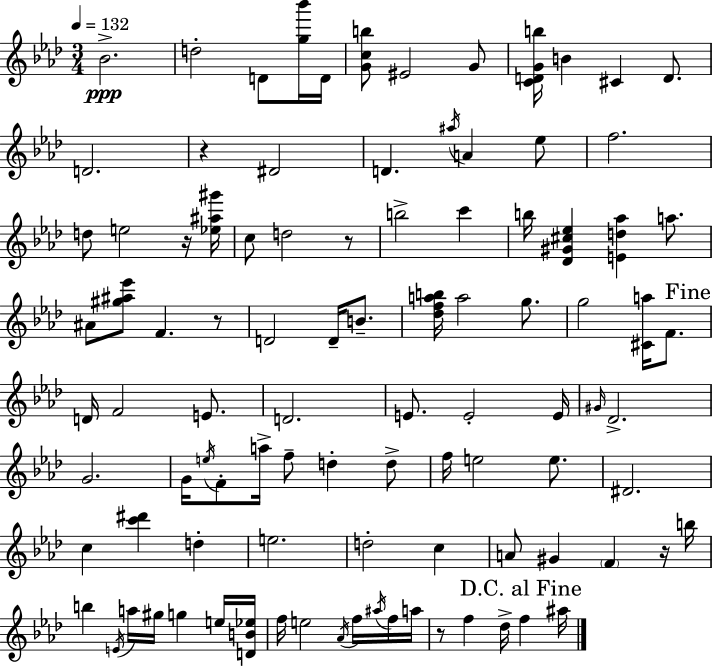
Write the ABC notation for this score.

X:1
T:
M:3/4
L:1/8
Q:1/4=132
K:Fm
!ppp!!accent!B6 | .=d4 =D [gb']/2 =D/2 | [Gc=b] ^E4 G | [C=DG=b]/2 =B2 ^C2 =D3/2 |
=D6 | z2 ^D4 | =D3 {/^a/2} =A2 e | f6 |
=d =e4 z/2 [_e^a^g']/2 | c =d4 z | !accent!=b4 c'2 | =b/2 [D^G^ce]2 [=E=da]2 =a3/2 |
^A [^g^ae'] F3 z | =D4 !tenuto!=D/2 !tenuto!=B3/2 | [df=a=b]/2 =a4 g3/2 | g4 [^C=a]/2 F3/2 "^Fine"|
=D/2 F4 =E3/2 | =D6 | =E3/2 .=E4 =E/2 | {^G/2} !accent!D6 |
G6 | G/2 {/=e/2} .F !accent!=a/2 !tenuto!f .=d2 !accent!=d | f/2 =e4 =e3/2 | ^D6 |
c2 [c'^d']2 .=d2 | =e6 | .=d4 c2 | =A ^G2 F2 z/2 =b/2 |
=b2 {/=E/2} =a/2 ^g/2 =g2 =e/2 [=D=B_e]/2 | f/2 =e4 {/A/2} f/2 {/^a/2} f/2 =a/2 | z f2 !accent!d/2 f2 ^a/2 "^D.C. al Fine"|]